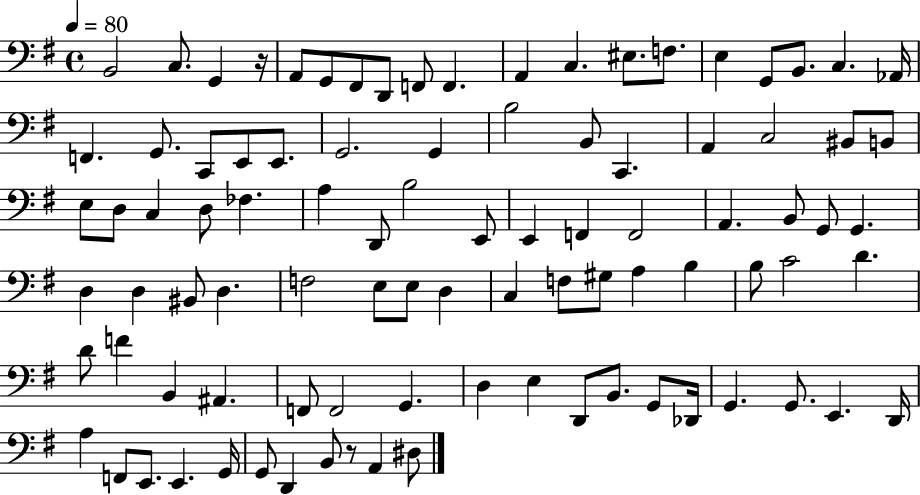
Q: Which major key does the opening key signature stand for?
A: G major